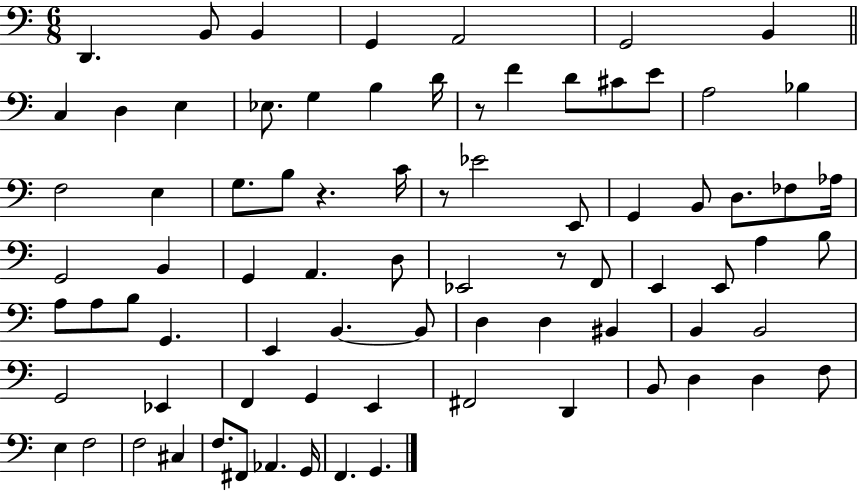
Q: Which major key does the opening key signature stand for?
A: C major